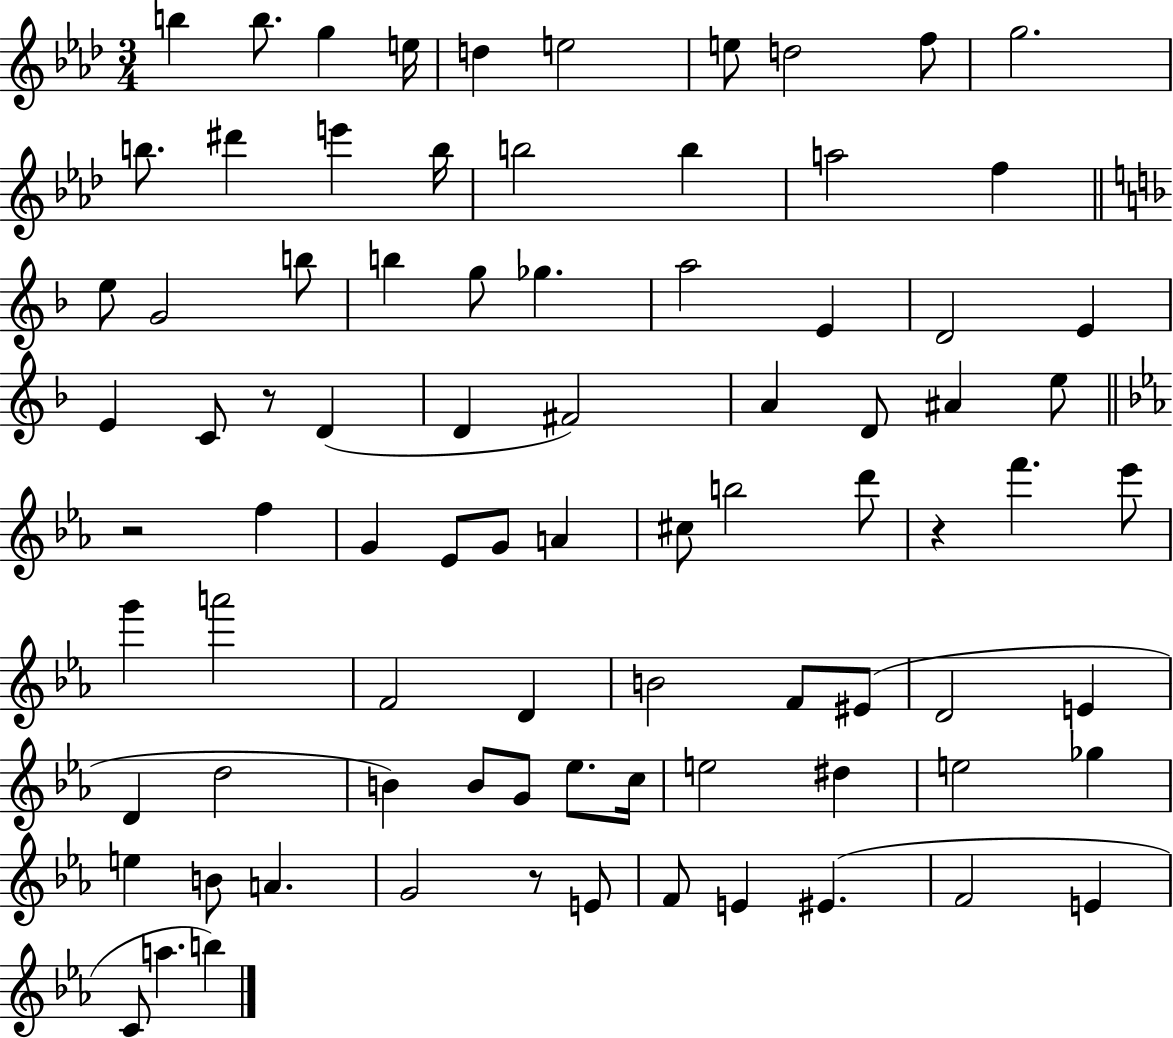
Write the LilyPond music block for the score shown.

{
  \clef treble
  \numericTimeSignature
  \time 3/4
  \key aes \major
  b''4 b''8. g''4 e''16 | d''4 e''2 | e''8 d''2 f''8 | g''2. | \break b''8. dis'''4 e'''4 b''16 | b''2 b''4 | a''2 f''4 | \bar "||" \break \key f \major e''8 g'2 b''8 | b''4 g''8 ges''4. | a''2 e'4 | d'2 e'4 | \break e'4 c'8 r8 d'4( | d'4 fis'2) | a'4 d'8 ais'4 e''8 | \bar "||" \break \key c \minor r2 f''4 | g'4 ees'8 g'8 a'4 | cis''8 b''2 d'''8 | r4 f'''4. ees'''8 | \break g'''4 a'''2 | f'2 d'4 | b'2 f'8 eis'8( | d'2 e'4 | \break d'4 d''2 | b'4) b'8 g'8 ees''8. c''16 | e''2 dis''4 | e''2 ges''4 | \break e''4 b'8 a'4. | g'2 r8 e'8 | f'8 e'4 eis'4.( | f'2 e'4 | \break c'8 a''4. b''4) | \bar "|."
}